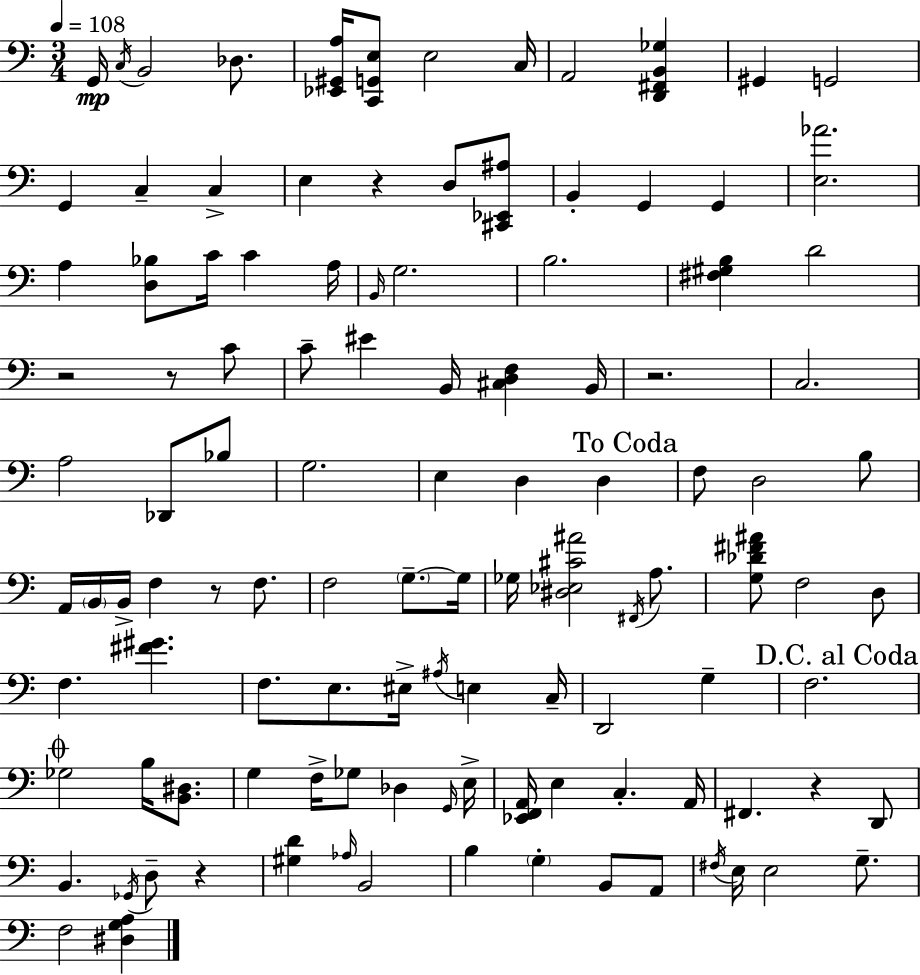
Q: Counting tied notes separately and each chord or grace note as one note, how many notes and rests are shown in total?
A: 113